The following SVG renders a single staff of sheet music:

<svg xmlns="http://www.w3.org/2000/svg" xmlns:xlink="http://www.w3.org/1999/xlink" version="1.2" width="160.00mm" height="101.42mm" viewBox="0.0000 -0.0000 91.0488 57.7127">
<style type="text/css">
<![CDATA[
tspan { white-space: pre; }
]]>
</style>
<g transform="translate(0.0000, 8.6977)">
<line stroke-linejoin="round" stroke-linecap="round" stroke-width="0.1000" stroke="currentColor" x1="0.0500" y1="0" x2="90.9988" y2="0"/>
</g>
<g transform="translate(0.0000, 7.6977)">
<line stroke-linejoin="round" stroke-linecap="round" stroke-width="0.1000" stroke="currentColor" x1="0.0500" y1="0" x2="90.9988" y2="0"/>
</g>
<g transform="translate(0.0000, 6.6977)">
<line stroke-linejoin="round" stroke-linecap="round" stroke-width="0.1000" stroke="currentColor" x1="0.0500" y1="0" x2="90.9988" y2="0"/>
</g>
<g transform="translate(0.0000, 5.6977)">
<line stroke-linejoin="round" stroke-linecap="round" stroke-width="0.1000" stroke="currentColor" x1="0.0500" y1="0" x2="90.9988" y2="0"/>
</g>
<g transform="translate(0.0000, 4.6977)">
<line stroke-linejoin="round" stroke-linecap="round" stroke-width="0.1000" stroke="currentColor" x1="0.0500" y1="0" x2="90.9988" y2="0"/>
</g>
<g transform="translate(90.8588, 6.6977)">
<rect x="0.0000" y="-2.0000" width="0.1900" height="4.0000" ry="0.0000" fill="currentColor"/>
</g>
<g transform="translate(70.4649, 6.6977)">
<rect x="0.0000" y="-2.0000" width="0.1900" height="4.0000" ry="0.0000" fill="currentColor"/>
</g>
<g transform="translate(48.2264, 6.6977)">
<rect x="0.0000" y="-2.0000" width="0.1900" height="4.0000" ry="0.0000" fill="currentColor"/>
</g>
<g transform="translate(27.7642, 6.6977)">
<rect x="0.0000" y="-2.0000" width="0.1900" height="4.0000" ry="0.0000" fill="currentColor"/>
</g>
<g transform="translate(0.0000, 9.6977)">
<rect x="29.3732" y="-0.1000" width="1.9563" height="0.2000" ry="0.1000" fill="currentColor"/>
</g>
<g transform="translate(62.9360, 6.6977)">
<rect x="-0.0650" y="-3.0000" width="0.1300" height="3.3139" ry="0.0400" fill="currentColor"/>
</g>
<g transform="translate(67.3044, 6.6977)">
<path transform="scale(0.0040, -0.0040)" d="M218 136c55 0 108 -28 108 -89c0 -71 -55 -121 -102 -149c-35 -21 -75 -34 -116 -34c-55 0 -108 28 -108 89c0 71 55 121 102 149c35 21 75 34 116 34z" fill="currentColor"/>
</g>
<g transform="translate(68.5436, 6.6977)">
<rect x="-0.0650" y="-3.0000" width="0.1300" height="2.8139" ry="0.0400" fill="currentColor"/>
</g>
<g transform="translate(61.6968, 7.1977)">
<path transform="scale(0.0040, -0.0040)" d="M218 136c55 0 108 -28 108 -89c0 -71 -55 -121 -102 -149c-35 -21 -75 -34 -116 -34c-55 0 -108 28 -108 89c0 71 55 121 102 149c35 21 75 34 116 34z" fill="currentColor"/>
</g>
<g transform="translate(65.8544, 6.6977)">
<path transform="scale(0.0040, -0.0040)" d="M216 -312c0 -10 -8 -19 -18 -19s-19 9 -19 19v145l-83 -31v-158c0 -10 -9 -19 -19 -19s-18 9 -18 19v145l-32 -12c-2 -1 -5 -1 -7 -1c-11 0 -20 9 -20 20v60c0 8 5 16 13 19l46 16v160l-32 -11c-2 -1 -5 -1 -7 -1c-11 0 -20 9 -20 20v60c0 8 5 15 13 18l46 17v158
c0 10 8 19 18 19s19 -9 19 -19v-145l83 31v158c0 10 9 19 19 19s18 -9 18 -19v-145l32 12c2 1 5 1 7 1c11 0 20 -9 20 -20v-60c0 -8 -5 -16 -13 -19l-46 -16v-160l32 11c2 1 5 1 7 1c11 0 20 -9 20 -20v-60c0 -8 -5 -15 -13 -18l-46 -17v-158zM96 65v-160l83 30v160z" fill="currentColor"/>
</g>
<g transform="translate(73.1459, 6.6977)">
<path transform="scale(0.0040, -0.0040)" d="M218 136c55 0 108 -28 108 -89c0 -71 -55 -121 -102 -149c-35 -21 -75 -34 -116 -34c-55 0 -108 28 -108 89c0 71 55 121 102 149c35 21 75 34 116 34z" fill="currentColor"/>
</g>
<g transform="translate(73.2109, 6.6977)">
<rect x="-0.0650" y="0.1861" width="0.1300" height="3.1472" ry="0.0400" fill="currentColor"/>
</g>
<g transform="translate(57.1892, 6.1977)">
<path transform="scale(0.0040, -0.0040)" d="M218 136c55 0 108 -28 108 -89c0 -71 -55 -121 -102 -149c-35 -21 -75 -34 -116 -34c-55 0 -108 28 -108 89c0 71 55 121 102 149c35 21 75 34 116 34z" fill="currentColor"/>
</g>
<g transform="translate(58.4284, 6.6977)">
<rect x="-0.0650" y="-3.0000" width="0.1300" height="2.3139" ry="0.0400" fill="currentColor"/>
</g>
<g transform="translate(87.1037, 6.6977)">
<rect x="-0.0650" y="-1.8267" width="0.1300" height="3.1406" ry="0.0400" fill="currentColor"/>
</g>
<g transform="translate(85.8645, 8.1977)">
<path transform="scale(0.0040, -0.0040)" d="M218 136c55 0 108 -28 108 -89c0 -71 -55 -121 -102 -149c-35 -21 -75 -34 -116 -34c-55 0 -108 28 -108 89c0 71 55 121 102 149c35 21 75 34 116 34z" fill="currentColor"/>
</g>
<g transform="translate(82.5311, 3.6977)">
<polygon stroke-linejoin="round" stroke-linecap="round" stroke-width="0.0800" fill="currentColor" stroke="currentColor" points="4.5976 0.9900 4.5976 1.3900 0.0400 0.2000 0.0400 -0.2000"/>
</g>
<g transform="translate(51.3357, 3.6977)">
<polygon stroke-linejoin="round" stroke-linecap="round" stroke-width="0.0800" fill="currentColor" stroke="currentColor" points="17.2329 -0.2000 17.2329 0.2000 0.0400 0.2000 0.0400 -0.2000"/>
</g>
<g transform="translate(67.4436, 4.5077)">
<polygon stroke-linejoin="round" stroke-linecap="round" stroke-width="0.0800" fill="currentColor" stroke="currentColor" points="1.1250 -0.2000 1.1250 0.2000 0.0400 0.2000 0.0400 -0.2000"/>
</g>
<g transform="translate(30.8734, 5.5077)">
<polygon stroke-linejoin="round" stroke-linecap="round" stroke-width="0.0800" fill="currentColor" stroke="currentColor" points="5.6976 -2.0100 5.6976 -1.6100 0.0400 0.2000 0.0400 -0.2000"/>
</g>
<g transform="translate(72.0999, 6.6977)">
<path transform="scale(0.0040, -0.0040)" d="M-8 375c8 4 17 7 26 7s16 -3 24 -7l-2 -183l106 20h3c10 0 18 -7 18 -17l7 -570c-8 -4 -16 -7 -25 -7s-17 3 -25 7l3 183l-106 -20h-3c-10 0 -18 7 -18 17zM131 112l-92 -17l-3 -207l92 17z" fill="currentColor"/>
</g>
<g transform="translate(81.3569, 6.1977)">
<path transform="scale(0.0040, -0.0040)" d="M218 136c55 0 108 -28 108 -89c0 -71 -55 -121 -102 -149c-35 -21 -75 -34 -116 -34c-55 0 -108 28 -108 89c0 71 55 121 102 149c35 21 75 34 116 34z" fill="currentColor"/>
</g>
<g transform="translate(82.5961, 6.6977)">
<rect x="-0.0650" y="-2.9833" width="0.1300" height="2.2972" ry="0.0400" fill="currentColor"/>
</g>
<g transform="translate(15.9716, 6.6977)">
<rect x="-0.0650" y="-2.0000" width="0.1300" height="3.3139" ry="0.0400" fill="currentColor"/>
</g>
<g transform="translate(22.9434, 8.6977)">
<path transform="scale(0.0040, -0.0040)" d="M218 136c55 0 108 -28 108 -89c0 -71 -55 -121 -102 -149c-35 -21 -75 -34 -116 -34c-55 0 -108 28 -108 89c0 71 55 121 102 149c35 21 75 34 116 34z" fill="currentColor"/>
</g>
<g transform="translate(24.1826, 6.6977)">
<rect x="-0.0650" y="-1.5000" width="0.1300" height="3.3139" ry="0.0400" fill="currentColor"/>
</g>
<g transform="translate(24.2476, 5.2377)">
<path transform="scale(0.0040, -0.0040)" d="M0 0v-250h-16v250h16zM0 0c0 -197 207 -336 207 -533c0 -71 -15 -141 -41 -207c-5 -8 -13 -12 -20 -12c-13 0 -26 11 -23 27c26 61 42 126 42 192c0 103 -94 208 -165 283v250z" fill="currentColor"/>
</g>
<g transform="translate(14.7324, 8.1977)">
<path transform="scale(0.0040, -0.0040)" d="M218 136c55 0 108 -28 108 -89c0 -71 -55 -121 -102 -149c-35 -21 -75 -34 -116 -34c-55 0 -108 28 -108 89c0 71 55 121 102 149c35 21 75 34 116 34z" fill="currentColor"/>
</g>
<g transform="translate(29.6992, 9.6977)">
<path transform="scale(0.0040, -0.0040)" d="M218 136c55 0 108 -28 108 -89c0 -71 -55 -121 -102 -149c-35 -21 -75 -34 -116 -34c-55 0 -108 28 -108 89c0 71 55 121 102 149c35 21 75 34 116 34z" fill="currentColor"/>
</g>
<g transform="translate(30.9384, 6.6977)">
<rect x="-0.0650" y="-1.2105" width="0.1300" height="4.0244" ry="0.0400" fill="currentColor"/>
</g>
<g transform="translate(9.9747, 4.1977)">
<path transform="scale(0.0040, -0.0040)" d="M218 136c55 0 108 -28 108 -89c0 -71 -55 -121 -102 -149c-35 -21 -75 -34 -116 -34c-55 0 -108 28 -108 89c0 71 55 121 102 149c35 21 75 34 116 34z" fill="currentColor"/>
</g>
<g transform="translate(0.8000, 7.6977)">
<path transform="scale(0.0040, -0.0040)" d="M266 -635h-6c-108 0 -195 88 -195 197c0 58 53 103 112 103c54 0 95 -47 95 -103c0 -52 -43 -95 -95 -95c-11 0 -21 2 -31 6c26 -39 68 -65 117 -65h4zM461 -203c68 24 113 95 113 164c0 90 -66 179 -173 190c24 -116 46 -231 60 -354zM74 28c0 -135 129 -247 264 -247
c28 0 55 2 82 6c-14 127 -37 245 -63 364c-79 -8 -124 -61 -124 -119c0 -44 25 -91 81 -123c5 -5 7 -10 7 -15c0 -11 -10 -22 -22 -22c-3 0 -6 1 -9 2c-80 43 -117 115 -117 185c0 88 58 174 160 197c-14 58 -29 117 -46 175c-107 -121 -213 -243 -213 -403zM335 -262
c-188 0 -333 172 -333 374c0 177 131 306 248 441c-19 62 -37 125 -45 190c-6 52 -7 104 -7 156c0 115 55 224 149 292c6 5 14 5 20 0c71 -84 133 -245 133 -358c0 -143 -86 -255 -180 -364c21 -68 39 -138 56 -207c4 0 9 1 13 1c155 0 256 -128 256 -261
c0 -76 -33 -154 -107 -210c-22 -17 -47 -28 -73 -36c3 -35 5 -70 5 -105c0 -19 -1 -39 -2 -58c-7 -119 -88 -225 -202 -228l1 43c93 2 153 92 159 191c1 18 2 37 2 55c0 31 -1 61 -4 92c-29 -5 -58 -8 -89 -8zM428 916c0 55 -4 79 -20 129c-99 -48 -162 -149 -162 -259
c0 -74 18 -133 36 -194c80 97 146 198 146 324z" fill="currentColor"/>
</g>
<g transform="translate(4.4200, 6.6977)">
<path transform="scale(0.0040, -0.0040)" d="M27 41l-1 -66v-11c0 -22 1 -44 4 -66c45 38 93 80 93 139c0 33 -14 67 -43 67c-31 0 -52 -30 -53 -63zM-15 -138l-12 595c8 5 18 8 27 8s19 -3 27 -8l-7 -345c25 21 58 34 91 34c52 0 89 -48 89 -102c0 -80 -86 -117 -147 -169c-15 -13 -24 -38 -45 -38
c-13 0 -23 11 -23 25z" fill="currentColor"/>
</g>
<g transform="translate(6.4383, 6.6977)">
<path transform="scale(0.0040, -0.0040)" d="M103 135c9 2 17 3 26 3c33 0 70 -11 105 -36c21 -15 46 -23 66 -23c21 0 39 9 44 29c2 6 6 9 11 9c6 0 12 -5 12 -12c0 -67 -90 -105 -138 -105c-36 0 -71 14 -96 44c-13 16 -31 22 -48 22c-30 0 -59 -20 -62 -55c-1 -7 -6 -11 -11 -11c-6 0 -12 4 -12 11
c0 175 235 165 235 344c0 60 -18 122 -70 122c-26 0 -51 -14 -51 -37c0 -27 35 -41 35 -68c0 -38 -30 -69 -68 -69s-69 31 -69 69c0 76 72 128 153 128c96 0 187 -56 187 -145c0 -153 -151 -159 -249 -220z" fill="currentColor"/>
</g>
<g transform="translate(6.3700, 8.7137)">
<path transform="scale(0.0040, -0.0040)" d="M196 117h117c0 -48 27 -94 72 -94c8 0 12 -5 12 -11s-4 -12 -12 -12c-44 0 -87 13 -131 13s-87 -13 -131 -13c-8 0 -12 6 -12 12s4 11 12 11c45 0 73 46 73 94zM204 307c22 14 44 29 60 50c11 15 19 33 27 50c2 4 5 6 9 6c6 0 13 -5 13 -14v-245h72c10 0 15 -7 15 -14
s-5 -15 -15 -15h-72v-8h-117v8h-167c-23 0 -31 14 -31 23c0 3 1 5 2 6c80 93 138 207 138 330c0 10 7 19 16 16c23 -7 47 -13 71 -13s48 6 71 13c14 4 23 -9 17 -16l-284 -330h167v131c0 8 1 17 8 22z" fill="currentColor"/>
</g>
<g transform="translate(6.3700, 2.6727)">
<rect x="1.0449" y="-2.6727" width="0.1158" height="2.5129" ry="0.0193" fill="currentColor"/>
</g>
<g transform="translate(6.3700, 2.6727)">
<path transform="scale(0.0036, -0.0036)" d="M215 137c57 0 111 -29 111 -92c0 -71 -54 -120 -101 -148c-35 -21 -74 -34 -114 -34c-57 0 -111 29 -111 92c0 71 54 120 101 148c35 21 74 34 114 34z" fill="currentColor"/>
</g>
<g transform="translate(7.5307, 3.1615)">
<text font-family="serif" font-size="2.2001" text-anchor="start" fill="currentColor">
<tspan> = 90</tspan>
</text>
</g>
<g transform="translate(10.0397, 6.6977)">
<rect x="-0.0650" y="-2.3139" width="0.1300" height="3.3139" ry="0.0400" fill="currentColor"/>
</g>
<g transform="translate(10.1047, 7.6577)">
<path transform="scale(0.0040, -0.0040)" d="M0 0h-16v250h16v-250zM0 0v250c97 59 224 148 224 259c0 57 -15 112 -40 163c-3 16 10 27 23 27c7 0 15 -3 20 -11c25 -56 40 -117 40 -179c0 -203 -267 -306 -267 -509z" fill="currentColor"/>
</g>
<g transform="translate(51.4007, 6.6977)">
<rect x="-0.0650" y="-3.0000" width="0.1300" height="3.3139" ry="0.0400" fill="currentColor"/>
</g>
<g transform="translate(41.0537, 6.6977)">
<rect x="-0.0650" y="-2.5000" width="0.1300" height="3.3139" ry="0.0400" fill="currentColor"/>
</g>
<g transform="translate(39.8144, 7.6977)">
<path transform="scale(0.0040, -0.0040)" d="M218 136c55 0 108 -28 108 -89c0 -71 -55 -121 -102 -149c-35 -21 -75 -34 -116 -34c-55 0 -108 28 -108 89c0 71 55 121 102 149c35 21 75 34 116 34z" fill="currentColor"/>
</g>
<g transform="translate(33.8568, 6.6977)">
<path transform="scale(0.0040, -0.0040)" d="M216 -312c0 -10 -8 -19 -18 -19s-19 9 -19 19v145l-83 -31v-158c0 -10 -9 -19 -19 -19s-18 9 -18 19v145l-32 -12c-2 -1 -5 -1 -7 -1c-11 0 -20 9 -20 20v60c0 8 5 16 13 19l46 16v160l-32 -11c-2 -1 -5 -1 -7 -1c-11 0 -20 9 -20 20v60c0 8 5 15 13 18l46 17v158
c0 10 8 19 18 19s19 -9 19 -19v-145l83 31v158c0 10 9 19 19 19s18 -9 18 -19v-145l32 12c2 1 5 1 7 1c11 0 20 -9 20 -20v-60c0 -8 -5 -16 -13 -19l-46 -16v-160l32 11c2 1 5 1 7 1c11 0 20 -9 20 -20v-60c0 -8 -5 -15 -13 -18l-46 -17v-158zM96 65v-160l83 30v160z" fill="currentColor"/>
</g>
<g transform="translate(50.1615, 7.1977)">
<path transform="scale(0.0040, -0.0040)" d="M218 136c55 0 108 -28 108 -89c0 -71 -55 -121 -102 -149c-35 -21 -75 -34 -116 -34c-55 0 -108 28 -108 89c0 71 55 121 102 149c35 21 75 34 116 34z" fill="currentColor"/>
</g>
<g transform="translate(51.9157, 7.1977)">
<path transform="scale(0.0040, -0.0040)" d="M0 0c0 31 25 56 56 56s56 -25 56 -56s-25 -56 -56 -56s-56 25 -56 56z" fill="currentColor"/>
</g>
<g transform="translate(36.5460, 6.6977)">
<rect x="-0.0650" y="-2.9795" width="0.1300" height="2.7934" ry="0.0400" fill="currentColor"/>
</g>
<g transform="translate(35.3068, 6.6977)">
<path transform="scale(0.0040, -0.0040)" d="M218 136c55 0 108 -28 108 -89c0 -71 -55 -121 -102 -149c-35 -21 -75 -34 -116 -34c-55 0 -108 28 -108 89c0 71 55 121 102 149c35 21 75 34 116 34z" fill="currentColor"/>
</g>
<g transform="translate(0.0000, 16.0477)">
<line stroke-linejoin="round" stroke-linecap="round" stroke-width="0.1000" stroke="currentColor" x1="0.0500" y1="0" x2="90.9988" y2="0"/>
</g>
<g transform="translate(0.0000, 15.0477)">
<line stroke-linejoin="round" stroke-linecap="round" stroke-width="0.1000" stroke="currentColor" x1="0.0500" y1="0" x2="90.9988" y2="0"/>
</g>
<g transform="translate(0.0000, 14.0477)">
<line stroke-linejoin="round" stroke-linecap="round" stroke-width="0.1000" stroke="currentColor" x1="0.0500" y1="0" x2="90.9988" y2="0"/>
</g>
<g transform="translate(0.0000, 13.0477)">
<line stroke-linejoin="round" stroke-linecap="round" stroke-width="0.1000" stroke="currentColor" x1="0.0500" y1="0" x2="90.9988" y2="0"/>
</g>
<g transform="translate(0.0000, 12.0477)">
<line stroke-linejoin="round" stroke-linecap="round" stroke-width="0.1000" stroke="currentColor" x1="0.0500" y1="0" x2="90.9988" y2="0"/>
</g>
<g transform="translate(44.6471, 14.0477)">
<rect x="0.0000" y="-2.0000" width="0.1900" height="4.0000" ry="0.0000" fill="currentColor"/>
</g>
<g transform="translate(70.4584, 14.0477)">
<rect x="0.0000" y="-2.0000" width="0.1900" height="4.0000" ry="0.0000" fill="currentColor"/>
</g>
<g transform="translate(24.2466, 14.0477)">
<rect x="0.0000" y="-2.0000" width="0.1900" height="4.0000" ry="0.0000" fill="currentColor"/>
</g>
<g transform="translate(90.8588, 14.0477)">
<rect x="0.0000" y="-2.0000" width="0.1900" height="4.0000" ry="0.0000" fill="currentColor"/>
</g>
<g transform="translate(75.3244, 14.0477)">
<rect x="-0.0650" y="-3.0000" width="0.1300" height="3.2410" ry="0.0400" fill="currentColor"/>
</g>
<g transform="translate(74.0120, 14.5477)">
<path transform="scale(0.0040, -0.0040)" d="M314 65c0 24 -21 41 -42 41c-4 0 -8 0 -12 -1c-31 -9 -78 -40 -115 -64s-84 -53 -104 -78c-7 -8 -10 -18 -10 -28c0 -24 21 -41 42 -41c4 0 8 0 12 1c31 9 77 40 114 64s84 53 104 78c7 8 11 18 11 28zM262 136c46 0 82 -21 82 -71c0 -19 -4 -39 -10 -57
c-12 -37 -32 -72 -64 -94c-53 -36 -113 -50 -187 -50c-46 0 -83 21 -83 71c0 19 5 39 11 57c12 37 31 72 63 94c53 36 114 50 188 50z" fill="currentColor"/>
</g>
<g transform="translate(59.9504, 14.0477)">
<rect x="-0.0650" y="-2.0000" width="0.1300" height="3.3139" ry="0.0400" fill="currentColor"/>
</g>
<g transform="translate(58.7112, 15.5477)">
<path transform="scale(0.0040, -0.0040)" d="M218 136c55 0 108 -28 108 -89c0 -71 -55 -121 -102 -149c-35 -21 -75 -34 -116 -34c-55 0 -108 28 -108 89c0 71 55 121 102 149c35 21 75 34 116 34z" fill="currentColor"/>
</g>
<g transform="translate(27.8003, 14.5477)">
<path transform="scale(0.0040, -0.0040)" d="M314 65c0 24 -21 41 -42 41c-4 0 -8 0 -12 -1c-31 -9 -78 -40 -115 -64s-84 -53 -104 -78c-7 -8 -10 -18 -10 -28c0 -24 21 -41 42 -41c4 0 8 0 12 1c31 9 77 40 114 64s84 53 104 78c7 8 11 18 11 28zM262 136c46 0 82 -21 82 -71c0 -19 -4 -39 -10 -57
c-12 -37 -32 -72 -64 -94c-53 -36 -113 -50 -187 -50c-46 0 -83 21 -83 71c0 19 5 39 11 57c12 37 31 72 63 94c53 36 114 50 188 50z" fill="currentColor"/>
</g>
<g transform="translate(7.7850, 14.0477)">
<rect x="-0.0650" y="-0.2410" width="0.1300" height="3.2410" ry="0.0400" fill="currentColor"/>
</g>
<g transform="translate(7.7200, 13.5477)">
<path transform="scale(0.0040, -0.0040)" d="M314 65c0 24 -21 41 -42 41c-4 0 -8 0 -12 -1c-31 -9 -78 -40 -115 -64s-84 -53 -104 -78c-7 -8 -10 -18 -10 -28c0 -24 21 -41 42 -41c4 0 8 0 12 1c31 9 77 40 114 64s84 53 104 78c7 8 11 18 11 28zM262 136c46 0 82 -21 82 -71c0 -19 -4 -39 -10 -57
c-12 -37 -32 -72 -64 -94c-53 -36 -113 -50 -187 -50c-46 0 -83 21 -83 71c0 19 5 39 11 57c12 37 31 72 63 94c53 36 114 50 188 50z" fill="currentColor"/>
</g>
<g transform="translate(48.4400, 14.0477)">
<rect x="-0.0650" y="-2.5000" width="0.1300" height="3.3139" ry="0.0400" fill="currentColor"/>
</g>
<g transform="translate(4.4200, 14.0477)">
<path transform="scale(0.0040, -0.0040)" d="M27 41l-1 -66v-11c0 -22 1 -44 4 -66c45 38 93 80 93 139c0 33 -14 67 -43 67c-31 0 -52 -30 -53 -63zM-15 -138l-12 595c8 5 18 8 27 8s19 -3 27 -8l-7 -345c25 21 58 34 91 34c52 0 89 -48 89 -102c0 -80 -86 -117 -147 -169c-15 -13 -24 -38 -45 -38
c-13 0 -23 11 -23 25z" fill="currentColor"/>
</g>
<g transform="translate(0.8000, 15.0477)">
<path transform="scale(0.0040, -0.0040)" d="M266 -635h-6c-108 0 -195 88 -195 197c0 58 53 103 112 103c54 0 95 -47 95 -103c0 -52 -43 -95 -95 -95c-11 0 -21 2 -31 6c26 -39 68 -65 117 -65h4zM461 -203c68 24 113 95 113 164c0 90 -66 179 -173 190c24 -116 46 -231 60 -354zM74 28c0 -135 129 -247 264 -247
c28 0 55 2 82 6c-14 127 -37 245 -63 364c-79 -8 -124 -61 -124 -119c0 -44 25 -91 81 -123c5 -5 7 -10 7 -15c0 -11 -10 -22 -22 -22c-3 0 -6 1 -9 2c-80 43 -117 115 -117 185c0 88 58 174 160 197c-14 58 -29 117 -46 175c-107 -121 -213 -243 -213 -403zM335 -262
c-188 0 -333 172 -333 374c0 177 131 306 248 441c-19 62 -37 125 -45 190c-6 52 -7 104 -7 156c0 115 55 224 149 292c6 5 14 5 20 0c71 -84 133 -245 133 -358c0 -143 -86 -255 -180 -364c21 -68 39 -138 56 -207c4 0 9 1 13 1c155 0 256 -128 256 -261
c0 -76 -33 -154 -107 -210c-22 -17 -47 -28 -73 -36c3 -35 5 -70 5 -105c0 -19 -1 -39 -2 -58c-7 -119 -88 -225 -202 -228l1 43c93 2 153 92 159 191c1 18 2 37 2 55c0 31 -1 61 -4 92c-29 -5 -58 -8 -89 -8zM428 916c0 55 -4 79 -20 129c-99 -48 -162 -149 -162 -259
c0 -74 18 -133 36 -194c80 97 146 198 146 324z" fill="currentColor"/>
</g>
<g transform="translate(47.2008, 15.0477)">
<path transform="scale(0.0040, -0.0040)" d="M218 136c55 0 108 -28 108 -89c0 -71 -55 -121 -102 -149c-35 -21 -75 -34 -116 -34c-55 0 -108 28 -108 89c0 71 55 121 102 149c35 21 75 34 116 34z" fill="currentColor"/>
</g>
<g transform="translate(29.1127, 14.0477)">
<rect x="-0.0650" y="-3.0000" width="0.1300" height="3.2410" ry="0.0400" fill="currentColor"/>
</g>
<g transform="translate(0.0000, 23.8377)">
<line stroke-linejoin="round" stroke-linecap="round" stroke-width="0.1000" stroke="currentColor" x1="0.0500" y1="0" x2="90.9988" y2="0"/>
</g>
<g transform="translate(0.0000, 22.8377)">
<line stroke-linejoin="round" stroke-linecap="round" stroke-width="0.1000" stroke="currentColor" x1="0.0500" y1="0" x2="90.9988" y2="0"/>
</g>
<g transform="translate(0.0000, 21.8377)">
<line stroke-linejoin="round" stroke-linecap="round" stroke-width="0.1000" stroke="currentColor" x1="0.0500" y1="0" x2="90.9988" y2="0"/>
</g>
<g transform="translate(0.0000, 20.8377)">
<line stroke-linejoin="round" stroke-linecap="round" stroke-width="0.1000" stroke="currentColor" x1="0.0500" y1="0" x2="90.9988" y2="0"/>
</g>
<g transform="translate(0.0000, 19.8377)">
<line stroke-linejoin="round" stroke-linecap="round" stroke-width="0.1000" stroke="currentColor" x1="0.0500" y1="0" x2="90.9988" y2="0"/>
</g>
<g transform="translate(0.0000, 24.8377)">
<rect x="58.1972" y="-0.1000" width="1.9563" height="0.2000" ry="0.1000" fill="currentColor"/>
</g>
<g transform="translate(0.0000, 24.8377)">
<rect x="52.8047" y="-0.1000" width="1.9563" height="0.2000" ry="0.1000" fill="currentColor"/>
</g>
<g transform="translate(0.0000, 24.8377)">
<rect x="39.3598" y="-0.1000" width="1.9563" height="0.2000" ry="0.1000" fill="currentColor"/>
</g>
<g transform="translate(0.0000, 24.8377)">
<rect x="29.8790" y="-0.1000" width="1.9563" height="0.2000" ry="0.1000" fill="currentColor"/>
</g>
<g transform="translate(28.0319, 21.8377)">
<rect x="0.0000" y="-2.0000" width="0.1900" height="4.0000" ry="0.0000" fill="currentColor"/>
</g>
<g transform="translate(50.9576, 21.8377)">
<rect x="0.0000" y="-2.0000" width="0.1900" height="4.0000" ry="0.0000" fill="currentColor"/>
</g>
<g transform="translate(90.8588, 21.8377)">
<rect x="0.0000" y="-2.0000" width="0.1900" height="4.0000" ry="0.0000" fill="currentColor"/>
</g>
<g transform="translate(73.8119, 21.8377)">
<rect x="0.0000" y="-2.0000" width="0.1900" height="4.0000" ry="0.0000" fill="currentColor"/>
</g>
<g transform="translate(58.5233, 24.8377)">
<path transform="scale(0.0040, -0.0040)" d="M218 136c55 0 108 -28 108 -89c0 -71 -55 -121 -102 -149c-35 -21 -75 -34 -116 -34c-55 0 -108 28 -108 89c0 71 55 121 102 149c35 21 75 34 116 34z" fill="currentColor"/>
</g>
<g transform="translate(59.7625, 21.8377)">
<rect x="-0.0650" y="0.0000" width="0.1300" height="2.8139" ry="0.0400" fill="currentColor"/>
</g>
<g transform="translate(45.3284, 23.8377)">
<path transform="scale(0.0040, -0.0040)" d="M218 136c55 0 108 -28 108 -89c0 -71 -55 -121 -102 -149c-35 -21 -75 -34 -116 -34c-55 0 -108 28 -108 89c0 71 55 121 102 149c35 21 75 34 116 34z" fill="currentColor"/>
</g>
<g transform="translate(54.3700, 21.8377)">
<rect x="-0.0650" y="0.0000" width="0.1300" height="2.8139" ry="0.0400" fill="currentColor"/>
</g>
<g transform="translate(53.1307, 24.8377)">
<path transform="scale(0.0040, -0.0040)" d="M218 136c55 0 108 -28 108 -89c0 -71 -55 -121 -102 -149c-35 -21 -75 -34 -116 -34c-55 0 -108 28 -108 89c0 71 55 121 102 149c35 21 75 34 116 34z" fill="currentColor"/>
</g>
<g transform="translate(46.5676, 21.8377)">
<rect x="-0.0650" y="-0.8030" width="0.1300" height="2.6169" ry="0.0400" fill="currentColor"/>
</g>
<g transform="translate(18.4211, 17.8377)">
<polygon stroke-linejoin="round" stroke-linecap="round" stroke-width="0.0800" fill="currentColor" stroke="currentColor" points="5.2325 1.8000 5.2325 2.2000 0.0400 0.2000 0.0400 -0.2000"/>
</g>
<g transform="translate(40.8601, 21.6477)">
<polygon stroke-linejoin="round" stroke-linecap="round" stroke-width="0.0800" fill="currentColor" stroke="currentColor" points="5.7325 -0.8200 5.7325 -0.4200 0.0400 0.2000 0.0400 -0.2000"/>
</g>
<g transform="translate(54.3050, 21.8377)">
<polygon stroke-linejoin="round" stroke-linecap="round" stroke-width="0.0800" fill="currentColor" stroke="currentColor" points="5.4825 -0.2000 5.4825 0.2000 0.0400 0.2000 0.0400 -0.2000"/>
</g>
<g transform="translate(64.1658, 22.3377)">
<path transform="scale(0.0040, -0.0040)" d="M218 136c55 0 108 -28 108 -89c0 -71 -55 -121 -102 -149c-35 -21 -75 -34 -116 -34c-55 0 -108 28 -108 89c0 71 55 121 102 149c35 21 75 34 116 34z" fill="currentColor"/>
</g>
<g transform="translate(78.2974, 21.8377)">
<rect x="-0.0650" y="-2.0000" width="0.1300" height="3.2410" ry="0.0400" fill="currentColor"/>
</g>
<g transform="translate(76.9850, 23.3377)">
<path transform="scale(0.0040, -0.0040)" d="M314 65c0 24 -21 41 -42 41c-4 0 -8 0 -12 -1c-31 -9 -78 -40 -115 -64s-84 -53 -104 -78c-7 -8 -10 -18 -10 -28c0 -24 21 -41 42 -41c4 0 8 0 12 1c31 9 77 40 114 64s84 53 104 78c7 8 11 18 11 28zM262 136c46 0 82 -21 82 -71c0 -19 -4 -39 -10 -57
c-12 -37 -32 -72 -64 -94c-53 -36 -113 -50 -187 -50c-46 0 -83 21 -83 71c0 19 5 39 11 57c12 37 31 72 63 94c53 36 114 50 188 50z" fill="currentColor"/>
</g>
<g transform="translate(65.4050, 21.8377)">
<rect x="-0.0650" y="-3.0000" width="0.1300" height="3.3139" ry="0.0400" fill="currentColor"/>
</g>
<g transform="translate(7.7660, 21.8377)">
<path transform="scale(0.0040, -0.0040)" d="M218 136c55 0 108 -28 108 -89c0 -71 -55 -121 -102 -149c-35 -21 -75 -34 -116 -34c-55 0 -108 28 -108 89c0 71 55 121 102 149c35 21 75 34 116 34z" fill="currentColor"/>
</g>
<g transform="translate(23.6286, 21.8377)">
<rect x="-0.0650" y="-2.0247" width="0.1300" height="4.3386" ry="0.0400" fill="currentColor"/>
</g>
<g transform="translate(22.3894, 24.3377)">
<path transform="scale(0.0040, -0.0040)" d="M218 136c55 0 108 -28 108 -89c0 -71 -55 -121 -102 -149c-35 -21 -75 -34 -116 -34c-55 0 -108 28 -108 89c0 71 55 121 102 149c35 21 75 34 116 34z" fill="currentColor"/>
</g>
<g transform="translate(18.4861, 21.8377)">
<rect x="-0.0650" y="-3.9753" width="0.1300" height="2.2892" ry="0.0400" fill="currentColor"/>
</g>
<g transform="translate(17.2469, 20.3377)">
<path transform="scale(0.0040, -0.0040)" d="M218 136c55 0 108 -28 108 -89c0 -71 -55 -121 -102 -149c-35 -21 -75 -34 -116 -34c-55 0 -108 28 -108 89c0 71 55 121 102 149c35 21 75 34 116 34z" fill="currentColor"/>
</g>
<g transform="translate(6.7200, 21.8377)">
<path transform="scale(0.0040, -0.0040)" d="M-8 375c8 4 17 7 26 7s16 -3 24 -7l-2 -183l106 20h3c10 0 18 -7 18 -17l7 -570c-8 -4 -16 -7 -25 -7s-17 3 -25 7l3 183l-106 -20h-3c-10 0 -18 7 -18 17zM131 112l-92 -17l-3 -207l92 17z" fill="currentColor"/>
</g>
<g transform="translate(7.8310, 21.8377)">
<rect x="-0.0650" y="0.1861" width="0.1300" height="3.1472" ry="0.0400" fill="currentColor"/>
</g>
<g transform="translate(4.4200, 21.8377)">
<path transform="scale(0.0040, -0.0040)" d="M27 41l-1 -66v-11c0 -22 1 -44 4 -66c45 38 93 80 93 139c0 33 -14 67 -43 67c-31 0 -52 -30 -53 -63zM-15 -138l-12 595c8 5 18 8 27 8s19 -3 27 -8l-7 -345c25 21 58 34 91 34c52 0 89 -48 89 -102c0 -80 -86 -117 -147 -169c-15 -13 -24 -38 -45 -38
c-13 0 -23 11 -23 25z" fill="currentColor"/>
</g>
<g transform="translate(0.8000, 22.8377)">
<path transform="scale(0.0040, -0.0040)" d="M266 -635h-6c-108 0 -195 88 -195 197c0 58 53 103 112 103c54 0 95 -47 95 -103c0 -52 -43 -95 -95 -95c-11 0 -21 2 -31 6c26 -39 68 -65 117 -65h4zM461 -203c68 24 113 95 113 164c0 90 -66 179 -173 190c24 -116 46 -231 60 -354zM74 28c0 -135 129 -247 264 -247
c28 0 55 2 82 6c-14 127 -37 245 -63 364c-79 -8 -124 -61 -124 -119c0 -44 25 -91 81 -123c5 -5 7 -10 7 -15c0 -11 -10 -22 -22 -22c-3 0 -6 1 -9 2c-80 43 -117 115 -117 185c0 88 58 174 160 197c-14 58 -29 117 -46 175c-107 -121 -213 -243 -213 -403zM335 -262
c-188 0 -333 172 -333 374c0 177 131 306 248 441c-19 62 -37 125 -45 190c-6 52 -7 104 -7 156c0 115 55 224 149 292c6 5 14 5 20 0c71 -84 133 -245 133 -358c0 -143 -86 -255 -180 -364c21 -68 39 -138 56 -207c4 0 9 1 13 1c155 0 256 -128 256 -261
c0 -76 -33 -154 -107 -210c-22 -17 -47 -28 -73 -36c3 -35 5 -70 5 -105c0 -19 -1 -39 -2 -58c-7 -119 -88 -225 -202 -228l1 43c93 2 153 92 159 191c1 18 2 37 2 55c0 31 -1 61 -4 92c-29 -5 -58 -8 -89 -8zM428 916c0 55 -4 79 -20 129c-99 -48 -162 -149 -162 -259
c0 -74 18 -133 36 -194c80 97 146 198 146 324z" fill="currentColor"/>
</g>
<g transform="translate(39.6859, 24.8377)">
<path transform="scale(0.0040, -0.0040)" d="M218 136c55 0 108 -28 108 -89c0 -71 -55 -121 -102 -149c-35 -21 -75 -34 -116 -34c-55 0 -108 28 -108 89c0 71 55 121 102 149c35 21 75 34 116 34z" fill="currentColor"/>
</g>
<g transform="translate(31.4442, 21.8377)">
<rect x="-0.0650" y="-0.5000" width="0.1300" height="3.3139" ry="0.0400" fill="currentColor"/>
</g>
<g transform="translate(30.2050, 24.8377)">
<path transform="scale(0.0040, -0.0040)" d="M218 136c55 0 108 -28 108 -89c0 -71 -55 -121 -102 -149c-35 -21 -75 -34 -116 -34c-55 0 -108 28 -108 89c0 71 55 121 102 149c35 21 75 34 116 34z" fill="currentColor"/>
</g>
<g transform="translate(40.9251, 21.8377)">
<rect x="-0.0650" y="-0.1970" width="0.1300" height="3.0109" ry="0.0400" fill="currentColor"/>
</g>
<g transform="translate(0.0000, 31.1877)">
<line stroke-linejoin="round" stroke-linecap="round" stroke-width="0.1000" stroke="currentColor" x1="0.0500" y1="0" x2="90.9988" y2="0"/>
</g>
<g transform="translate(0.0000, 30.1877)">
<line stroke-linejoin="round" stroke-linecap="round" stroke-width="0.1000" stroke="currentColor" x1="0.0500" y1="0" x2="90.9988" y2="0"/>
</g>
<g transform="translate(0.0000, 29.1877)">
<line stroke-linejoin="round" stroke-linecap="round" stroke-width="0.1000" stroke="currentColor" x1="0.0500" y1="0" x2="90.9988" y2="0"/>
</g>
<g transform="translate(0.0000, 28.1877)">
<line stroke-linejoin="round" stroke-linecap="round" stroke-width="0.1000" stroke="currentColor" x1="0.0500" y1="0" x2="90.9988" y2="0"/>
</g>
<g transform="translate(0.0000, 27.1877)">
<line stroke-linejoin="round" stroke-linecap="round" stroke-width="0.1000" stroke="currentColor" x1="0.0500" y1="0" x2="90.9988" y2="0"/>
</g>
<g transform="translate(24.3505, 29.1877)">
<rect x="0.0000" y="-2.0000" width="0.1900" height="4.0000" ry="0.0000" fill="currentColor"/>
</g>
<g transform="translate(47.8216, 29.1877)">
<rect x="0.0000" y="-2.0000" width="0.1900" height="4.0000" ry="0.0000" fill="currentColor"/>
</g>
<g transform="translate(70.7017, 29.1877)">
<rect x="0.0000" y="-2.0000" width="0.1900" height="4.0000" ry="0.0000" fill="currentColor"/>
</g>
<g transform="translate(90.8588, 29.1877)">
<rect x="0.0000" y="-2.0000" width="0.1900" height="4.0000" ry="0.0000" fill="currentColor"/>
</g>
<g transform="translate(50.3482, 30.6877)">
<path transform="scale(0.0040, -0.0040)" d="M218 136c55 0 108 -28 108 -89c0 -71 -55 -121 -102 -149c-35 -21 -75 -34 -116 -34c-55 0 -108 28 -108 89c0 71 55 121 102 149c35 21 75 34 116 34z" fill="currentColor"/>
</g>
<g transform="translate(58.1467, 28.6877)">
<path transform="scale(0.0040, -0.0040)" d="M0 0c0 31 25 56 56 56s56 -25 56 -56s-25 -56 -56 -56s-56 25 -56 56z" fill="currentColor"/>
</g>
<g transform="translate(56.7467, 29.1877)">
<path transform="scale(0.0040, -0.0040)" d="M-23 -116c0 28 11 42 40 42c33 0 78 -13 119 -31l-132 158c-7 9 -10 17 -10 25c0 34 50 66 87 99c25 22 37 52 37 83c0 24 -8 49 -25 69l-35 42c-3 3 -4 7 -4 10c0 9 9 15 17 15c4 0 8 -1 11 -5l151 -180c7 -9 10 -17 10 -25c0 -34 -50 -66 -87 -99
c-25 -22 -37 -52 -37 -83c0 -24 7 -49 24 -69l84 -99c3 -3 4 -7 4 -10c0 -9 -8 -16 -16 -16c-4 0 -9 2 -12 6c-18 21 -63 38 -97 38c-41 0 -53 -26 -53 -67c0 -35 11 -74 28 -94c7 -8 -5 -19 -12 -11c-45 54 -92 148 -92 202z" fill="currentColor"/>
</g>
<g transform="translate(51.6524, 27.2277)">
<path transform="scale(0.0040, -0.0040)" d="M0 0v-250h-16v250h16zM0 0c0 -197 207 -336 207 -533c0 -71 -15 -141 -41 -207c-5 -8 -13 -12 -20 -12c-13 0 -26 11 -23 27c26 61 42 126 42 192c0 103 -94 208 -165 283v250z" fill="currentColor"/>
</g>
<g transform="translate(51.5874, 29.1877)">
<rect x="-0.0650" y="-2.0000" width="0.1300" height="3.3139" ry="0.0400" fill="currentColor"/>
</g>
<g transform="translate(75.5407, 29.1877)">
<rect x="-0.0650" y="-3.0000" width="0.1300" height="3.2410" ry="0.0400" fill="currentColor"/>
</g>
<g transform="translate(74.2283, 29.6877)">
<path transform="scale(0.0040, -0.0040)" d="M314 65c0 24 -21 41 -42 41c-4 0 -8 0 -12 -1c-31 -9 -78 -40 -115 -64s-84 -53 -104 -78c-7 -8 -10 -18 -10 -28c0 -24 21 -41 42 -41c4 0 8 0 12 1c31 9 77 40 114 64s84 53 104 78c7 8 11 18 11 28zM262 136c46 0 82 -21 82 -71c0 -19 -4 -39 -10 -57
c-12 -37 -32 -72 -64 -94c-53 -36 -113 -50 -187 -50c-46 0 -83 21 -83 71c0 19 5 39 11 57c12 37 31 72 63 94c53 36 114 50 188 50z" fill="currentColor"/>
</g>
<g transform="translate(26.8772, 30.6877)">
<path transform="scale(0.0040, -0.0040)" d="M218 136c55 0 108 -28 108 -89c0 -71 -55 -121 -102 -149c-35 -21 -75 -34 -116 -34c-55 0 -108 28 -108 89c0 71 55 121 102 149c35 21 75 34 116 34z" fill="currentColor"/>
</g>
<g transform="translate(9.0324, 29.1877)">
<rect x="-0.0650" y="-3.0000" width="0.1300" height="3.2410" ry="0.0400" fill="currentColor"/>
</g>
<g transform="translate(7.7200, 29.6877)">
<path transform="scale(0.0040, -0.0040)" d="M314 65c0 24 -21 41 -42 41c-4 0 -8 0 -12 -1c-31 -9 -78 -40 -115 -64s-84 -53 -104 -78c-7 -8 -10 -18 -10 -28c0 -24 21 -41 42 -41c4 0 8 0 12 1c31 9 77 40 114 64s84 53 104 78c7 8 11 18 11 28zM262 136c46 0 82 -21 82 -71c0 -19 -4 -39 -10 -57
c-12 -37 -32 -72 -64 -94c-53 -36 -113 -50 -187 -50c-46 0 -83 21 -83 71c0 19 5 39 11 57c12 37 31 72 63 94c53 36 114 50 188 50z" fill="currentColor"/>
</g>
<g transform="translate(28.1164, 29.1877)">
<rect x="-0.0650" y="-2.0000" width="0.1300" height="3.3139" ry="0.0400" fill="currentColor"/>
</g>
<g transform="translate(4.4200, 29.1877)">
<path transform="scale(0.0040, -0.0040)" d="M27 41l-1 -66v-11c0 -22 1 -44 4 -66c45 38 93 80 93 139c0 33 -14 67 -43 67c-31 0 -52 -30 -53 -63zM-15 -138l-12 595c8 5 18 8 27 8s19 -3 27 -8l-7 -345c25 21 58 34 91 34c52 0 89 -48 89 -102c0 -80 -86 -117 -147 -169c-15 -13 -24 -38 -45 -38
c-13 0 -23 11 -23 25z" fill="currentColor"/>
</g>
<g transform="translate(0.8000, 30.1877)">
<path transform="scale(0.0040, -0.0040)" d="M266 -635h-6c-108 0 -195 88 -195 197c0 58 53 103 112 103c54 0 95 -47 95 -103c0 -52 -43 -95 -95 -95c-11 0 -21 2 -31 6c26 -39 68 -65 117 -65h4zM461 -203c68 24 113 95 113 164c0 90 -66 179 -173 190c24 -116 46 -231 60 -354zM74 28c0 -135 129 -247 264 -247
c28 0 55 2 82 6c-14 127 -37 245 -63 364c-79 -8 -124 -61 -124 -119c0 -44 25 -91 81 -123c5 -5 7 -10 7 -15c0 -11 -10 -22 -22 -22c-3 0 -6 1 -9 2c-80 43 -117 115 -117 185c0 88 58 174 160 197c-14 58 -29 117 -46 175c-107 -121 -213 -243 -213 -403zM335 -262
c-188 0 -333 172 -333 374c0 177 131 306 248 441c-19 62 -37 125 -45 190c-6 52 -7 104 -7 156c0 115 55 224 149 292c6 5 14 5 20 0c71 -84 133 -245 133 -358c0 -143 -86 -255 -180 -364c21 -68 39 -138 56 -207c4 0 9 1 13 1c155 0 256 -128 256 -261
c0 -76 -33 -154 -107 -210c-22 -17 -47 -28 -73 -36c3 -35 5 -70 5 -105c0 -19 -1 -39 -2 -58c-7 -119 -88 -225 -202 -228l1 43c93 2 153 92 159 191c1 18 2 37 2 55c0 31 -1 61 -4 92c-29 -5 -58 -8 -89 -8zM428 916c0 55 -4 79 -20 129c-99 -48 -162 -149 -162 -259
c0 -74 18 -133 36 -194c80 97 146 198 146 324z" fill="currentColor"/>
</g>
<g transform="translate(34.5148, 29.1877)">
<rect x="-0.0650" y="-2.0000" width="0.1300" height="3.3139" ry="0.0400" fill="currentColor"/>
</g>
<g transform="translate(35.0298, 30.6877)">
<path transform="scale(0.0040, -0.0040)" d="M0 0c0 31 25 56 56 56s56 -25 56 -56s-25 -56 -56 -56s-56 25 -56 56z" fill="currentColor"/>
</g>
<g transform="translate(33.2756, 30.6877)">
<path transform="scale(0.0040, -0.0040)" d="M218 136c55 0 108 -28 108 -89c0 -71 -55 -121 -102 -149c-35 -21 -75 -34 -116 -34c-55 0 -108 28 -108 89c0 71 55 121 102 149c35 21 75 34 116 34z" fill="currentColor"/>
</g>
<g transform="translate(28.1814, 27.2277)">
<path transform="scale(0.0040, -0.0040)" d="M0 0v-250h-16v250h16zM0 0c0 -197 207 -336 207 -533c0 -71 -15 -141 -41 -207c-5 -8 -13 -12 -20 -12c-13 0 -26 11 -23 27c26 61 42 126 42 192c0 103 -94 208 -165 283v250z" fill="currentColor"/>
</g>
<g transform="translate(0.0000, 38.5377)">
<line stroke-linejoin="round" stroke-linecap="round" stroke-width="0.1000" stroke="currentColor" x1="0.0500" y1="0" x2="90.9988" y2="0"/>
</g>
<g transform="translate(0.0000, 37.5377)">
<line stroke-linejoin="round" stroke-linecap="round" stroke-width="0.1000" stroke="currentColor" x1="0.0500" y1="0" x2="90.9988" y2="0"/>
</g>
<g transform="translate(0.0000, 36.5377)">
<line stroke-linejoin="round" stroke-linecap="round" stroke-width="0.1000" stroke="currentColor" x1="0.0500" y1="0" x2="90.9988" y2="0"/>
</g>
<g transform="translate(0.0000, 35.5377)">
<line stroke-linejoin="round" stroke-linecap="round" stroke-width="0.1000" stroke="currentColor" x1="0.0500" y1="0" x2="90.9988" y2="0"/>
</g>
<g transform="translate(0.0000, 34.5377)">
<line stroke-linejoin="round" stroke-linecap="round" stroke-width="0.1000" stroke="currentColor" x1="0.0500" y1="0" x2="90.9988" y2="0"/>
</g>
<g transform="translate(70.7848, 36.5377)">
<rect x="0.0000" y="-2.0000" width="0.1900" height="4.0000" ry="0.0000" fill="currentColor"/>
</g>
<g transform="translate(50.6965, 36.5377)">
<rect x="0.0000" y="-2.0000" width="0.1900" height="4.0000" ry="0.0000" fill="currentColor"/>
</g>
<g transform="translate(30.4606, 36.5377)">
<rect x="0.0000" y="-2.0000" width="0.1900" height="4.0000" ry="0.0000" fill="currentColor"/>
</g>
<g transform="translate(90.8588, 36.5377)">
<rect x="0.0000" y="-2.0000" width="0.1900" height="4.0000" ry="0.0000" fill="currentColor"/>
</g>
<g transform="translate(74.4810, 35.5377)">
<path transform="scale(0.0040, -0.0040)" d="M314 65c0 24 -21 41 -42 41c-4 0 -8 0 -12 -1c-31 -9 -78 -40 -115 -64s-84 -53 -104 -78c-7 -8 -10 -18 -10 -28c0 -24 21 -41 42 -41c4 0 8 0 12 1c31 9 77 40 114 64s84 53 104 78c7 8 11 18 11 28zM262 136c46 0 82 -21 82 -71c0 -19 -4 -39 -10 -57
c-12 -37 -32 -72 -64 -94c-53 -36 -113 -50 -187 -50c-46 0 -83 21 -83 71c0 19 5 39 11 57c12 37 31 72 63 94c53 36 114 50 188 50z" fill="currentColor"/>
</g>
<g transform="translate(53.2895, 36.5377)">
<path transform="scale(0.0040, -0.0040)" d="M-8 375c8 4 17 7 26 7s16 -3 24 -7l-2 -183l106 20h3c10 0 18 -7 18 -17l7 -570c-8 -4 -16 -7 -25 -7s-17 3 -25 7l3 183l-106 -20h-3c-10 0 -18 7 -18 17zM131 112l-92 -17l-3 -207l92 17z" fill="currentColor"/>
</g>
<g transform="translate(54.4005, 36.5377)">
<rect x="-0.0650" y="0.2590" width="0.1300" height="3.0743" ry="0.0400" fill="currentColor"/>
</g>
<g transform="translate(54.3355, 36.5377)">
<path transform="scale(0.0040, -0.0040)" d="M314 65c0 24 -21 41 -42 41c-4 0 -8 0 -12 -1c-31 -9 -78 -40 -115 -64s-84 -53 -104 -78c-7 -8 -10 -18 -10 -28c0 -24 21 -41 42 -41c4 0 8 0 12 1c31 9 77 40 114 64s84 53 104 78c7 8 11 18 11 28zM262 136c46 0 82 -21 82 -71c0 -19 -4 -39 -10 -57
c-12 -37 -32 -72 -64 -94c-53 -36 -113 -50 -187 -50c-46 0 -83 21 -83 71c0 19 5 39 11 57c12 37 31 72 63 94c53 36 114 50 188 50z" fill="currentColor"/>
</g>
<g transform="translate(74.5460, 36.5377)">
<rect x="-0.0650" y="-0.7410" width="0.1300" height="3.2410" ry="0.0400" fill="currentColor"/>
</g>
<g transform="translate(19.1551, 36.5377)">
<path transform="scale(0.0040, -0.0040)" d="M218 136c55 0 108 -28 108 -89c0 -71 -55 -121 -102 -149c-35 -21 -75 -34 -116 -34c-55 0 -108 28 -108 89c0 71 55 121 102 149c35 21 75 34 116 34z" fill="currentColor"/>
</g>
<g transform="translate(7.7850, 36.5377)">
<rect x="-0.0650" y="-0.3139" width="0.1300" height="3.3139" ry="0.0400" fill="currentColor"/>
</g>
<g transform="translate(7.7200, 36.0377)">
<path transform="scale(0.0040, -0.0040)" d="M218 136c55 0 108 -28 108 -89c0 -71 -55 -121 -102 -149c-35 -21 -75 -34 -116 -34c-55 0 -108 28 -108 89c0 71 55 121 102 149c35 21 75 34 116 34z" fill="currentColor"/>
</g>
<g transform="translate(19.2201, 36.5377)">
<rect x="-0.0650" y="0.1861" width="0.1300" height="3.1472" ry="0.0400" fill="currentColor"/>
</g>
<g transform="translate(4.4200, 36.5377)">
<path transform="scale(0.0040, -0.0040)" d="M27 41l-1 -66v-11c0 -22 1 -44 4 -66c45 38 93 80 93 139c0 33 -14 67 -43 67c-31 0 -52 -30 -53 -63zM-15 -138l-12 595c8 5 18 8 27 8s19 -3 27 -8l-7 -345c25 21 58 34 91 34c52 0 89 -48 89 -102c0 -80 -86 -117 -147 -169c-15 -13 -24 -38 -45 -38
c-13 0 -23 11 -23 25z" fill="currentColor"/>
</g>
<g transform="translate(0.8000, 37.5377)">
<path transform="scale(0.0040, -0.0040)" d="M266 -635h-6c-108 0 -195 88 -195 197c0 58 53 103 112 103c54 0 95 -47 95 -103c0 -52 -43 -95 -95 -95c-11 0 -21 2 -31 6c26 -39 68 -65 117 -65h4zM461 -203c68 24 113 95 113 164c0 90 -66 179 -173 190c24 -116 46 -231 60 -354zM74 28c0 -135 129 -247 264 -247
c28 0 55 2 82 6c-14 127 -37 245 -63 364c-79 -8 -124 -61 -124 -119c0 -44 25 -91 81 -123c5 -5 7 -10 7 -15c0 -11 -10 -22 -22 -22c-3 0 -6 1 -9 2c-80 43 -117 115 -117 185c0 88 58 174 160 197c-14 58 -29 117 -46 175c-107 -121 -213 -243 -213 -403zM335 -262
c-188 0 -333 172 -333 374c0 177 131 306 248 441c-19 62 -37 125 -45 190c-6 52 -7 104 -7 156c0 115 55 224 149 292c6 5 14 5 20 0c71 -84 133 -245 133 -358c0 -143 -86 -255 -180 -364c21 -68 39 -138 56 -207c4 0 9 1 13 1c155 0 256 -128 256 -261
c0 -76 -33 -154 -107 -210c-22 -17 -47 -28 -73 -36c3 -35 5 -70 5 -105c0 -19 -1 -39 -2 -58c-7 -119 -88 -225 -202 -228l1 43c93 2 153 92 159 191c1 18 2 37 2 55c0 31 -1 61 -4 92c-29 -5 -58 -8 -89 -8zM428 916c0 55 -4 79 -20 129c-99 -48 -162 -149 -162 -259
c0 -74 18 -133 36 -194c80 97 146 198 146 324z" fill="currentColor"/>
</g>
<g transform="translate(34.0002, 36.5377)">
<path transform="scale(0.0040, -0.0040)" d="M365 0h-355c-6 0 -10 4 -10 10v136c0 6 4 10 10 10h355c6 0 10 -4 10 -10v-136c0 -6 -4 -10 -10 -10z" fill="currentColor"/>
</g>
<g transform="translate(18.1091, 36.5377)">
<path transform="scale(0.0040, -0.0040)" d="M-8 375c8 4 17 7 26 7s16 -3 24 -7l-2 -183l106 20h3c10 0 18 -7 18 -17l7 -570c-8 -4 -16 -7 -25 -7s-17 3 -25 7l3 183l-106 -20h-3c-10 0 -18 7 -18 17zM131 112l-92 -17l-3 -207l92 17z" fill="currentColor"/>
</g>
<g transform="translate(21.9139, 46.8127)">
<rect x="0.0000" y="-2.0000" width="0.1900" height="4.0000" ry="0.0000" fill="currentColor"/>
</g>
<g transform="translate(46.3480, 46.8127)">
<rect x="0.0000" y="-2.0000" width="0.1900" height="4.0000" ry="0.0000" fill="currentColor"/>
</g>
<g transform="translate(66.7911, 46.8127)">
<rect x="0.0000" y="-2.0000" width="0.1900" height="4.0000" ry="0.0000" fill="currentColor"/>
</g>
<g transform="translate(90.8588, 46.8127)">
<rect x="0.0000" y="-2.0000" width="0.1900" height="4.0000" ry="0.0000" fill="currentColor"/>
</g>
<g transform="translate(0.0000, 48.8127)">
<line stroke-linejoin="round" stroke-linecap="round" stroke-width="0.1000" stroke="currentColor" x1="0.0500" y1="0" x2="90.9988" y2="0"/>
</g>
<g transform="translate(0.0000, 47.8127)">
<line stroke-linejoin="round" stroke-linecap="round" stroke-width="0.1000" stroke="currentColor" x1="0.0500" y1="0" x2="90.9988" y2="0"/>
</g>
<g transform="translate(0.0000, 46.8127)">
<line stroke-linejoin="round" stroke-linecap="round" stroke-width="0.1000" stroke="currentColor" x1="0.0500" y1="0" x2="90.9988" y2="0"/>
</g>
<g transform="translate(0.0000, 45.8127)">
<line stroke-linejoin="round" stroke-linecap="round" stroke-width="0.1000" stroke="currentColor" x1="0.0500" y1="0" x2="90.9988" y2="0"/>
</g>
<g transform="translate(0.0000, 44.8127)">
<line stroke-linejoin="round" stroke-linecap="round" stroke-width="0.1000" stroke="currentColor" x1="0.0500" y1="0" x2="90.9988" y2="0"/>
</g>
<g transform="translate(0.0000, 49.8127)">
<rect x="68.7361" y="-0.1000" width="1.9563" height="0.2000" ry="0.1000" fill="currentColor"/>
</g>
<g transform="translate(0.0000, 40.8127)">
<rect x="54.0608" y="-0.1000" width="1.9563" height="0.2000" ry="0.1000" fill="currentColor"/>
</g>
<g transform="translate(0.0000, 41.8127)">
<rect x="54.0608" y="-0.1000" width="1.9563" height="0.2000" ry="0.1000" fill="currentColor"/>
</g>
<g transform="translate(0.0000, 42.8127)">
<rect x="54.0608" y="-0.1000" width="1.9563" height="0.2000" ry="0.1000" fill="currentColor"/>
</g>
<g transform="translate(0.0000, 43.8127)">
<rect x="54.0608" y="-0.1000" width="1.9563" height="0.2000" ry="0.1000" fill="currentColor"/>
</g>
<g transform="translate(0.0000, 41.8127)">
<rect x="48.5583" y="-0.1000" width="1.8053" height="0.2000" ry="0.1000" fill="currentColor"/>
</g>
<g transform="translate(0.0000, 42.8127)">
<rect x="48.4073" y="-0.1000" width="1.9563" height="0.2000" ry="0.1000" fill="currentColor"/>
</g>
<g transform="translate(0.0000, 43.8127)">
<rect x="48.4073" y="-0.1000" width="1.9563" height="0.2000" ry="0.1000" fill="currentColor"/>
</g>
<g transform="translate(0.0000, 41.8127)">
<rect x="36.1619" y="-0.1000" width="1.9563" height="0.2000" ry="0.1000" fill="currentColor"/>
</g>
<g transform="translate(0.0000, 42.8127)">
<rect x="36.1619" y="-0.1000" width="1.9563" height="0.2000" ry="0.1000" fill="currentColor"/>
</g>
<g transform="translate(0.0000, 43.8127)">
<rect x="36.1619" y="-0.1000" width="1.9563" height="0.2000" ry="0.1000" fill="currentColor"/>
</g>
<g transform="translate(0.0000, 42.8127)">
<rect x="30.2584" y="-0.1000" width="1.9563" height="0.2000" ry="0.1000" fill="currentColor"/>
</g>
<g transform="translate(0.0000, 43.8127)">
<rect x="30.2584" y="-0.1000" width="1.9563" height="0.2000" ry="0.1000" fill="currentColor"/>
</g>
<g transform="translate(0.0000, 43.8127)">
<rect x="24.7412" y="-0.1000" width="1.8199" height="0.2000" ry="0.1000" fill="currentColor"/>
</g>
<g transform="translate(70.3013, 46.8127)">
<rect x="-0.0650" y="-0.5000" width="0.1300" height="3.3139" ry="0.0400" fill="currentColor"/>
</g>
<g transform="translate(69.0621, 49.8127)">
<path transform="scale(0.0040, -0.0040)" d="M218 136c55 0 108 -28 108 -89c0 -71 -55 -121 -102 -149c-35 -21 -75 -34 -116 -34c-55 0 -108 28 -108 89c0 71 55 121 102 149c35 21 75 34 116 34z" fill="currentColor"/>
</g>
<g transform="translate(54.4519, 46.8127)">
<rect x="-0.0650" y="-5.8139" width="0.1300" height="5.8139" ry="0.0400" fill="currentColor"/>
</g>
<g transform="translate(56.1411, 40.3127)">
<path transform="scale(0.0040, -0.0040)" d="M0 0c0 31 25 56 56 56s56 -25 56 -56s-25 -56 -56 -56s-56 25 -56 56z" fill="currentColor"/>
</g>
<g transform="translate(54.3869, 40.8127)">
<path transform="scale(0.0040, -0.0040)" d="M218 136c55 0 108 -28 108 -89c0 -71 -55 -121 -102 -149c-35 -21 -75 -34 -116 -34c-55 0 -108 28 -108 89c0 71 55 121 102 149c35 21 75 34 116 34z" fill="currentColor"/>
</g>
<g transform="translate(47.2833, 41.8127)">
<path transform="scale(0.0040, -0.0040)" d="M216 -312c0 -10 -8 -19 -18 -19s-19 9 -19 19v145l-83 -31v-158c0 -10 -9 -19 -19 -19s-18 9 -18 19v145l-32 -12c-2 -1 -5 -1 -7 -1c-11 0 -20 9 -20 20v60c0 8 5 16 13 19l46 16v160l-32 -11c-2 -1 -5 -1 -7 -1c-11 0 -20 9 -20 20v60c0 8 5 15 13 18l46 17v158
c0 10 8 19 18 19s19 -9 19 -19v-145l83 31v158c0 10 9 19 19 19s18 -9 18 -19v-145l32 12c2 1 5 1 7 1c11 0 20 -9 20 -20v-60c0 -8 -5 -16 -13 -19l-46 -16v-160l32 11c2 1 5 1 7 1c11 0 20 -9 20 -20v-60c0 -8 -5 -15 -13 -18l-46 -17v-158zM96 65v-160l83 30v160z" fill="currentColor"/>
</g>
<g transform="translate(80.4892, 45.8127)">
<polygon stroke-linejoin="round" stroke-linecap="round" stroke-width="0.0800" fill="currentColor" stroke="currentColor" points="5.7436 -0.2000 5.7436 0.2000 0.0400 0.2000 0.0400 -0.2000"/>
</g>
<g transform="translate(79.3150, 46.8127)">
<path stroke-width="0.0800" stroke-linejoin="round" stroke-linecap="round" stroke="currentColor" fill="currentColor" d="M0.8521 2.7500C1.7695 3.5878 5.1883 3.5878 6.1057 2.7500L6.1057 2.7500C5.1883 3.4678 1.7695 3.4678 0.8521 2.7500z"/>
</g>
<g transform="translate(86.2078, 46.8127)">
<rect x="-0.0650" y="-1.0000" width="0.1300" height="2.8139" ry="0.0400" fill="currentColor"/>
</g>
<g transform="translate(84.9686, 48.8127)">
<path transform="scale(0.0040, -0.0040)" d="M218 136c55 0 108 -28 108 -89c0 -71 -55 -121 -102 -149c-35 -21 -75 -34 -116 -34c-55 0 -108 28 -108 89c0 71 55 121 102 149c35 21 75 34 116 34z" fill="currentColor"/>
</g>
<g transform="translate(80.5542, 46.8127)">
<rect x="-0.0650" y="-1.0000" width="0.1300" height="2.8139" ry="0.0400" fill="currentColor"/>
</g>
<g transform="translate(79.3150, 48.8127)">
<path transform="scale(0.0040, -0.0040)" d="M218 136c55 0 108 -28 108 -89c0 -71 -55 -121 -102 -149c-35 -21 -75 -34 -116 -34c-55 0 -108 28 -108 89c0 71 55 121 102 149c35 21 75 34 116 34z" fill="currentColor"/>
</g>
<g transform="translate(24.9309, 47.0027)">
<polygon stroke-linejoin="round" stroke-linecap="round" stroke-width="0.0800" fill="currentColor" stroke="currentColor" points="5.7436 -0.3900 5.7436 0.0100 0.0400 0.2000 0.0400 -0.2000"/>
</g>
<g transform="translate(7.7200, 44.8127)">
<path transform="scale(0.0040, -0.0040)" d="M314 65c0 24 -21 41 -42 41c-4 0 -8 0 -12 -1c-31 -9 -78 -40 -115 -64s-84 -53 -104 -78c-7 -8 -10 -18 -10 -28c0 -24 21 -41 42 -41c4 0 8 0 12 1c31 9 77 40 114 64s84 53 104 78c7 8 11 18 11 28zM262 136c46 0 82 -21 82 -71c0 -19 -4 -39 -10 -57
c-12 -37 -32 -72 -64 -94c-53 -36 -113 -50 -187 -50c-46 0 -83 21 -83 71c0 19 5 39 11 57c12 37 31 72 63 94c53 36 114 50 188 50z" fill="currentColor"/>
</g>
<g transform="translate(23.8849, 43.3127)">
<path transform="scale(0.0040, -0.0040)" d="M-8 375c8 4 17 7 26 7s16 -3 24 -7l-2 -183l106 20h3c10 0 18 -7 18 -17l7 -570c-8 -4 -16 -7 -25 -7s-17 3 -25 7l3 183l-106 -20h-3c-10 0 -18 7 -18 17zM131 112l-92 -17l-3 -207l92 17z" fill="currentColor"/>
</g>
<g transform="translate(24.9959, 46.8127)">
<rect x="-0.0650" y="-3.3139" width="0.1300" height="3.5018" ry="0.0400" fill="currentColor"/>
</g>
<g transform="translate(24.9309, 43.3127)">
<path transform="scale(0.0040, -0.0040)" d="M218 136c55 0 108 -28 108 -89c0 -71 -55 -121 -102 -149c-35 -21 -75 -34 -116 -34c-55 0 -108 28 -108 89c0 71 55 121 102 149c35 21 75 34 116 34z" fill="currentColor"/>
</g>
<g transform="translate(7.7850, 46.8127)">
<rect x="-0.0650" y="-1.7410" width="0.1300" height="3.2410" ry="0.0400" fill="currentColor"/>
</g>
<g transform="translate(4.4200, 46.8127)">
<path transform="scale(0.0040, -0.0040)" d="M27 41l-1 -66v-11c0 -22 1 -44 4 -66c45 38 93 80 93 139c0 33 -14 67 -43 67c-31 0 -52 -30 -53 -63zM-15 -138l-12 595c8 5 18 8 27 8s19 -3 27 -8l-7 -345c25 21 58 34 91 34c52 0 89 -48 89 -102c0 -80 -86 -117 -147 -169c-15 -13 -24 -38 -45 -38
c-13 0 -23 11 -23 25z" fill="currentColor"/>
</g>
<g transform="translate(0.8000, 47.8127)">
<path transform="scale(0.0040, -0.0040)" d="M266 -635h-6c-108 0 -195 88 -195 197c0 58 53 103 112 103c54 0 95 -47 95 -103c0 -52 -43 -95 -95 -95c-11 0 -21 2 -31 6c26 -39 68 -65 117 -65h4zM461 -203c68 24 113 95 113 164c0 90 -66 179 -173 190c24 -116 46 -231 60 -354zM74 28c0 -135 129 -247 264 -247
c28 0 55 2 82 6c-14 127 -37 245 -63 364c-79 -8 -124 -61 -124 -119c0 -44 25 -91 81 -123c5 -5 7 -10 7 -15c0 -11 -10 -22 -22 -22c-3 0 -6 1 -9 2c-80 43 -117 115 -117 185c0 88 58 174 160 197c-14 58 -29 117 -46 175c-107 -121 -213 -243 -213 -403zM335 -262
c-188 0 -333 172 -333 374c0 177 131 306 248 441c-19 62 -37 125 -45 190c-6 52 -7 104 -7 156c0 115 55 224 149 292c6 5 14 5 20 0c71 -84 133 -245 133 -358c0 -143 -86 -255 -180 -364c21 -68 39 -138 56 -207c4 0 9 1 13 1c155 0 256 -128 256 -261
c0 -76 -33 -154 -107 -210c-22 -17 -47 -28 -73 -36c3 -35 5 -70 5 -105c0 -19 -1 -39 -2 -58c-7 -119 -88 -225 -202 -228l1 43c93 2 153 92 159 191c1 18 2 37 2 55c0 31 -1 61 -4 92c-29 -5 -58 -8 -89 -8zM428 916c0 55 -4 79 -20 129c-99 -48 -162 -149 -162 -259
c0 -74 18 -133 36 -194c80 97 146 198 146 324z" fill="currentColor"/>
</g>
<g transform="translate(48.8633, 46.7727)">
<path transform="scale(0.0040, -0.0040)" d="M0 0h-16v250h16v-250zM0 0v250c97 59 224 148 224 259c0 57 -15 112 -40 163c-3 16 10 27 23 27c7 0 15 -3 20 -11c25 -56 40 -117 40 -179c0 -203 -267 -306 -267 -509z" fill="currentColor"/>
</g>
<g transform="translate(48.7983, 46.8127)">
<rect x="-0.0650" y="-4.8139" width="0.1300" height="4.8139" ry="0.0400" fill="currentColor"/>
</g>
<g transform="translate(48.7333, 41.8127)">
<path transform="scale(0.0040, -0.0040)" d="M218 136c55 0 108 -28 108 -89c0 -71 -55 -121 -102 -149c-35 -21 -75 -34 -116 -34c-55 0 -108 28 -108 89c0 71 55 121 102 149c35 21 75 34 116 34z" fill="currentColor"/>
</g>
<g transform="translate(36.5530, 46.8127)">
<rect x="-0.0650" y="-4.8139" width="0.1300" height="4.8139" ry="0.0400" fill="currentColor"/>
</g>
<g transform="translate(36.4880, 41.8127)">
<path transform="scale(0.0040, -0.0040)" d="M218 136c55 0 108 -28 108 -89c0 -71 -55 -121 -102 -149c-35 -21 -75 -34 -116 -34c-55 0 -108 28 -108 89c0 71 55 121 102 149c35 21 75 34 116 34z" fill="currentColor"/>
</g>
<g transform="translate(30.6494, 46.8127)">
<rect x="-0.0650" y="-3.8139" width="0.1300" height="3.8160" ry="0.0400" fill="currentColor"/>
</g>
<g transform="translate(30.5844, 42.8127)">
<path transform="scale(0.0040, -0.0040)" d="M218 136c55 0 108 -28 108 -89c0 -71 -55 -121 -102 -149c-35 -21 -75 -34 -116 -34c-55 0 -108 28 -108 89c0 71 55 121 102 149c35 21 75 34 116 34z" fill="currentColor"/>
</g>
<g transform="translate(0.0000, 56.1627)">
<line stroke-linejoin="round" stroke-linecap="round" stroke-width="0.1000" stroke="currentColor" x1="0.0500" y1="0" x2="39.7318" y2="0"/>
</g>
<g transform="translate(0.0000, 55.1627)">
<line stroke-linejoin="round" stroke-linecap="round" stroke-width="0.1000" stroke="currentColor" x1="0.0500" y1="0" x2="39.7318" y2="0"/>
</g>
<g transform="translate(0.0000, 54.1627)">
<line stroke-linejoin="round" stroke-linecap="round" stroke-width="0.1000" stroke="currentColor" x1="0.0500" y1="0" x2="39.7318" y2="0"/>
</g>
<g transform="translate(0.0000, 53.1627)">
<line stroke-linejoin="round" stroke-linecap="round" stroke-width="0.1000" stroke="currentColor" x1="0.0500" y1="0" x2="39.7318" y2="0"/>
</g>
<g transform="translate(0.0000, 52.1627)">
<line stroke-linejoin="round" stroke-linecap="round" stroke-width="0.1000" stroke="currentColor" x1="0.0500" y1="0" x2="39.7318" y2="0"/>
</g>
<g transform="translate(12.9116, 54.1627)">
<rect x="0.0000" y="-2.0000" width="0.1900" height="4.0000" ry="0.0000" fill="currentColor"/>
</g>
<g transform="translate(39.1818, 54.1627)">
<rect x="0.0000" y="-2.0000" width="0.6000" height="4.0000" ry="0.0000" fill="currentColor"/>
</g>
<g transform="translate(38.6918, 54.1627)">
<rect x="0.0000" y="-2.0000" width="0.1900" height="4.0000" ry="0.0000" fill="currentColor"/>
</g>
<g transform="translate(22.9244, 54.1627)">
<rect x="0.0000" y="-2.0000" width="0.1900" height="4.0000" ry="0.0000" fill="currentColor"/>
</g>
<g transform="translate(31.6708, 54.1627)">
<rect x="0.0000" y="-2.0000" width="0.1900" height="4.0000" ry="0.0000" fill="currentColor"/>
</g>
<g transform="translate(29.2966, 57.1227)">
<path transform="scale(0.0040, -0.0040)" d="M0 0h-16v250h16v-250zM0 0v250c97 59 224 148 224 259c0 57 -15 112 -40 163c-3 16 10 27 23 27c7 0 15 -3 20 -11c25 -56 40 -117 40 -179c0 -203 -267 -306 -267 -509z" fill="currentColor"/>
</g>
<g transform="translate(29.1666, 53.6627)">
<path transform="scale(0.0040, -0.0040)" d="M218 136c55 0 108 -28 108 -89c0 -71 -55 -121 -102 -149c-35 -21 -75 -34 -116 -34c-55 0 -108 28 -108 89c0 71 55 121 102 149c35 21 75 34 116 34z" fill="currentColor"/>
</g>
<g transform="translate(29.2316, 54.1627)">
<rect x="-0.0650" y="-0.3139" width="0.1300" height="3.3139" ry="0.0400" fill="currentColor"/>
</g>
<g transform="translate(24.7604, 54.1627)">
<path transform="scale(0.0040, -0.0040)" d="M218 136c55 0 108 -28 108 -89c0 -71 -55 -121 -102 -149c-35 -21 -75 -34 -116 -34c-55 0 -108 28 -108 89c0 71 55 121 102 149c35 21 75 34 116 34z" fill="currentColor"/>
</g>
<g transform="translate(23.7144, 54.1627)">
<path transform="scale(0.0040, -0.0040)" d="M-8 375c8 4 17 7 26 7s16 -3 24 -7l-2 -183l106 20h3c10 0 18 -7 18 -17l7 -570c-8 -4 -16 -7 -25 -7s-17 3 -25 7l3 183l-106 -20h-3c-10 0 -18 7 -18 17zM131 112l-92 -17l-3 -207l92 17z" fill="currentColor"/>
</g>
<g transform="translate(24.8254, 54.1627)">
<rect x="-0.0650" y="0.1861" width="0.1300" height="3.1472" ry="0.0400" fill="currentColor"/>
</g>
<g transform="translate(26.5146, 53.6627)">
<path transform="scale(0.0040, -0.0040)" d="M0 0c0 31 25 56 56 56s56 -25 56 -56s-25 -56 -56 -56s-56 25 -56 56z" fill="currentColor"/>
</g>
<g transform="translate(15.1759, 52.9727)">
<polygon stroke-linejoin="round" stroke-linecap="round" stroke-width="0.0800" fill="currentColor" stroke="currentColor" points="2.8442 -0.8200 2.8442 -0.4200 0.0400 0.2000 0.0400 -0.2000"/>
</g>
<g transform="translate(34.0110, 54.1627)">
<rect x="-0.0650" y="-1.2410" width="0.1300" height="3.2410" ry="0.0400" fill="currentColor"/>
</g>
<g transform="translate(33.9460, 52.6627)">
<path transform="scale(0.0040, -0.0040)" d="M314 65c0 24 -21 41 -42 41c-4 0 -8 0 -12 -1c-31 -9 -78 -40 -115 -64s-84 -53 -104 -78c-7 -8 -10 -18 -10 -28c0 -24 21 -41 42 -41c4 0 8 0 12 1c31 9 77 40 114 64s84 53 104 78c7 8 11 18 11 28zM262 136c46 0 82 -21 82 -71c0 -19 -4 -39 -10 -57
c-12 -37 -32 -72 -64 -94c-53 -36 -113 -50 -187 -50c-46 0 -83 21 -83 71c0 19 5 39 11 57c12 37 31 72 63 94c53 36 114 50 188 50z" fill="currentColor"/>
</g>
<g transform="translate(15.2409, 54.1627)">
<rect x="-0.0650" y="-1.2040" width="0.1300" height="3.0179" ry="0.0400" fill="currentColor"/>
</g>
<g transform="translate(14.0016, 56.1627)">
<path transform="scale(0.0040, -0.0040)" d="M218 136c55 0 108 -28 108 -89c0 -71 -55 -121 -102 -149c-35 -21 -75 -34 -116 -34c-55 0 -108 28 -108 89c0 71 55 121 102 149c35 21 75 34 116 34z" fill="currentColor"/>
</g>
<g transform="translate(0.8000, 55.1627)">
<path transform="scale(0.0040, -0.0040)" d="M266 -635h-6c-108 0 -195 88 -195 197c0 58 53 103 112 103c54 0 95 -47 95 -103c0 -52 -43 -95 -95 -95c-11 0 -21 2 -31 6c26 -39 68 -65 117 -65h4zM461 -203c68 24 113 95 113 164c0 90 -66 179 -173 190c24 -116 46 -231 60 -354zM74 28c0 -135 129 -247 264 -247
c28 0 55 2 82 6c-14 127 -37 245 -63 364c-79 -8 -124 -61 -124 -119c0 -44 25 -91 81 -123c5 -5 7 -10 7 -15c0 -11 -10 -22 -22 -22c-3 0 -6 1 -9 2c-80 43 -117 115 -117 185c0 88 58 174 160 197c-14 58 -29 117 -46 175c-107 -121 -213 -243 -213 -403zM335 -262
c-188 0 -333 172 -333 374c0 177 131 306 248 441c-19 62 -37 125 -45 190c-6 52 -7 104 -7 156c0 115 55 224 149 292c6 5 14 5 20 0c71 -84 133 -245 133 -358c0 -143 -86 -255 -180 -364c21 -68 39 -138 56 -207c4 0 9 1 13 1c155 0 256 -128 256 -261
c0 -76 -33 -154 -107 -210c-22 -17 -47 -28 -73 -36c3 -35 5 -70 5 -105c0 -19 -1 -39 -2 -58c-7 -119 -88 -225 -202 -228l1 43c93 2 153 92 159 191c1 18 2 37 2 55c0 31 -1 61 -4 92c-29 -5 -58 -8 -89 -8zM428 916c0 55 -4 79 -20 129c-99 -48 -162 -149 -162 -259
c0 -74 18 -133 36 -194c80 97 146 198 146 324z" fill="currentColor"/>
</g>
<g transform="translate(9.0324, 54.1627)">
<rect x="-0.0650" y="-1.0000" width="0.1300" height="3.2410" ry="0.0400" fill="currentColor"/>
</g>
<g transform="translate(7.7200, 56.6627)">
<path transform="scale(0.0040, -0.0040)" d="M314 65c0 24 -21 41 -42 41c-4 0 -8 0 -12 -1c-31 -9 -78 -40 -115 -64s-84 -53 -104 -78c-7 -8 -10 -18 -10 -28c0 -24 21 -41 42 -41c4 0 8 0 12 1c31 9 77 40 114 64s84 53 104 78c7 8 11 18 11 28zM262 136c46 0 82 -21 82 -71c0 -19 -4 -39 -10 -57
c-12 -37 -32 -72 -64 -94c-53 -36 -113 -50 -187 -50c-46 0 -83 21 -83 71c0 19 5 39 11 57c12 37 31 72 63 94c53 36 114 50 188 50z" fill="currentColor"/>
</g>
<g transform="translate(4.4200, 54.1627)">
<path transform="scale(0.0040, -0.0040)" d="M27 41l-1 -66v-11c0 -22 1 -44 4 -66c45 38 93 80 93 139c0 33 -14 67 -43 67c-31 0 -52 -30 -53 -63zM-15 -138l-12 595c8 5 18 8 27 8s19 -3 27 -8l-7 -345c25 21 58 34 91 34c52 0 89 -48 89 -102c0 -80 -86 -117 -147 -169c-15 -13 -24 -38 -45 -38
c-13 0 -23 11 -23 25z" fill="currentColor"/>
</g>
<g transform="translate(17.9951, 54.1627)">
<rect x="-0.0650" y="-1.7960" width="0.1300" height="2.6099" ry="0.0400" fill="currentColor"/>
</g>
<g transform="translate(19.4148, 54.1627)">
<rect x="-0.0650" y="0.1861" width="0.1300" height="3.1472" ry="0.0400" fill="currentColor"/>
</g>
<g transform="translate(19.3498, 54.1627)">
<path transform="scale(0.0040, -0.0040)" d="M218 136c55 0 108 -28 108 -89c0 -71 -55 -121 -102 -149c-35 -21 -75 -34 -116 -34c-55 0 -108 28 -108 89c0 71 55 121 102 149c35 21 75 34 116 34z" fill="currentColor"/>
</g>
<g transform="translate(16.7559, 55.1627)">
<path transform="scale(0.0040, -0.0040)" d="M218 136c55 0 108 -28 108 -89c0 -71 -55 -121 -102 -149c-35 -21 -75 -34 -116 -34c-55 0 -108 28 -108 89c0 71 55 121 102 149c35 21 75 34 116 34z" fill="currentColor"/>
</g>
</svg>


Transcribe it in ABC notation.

X:1
T:
M:2/4
L:1/8
Q:1/4=90
K:F
g F2 E | C ^B G2 | A3/2 c A ^B/2 | =B2 c F |
c4 | A4 | G2 F2 | A4 |
=B2 e D | C2 C E | C C A2 | F4 |
A4 | F F3 | F z3 | A4 |
c2 =B2 | z4 | =B4 | d4 |
f4 | =b c' e'2 | ^e' g'3 | C2 E- E |
D4 | E G B2 | =B3 c | e4 |]